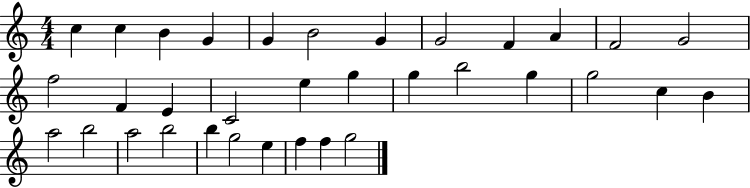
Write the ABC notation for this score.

X:1
T:
M:4/4
L:1/8
K:C
c2 c2 B2 G2 | G2 B4 G2 | G4 F2 A2 | F4 G4 |
f4 F2 E2 | C4 e2 g2 | g2 b4 g2 | g4 c2 B2 |
a4 b4 | a4 b4 | b2 g4 e2 | f2 f2 g4 |]